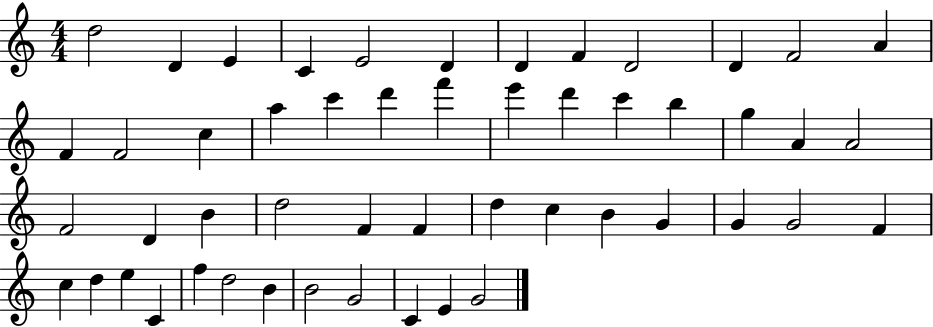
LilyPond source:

{
  \clef treble
  \numericTimeSignature
  \time 4/4
  \key c \major
  d''2 d'4 e'4 | c'4 e'2 d'4 | d'4 f'4 d'2 | d'4 f'2 a'4 | \break f'4 f'2 c''4 | a''4 c'''4 d'''4 f'''4 | e'''4 d'''4 c'''4 b''4 | g''4 a'4 a'2 | \break f'2 d'4 b'4 | d''2 f'4 f'4 | d''4 c''4 b'4 g'4 | g'4 g'2 f'4 | \break c''4 d''4 e''4 c'4 | f''4 d''2 b'4 | b'2 g'2 | c'4 e'4 g'2 | \break \bar "|."
}